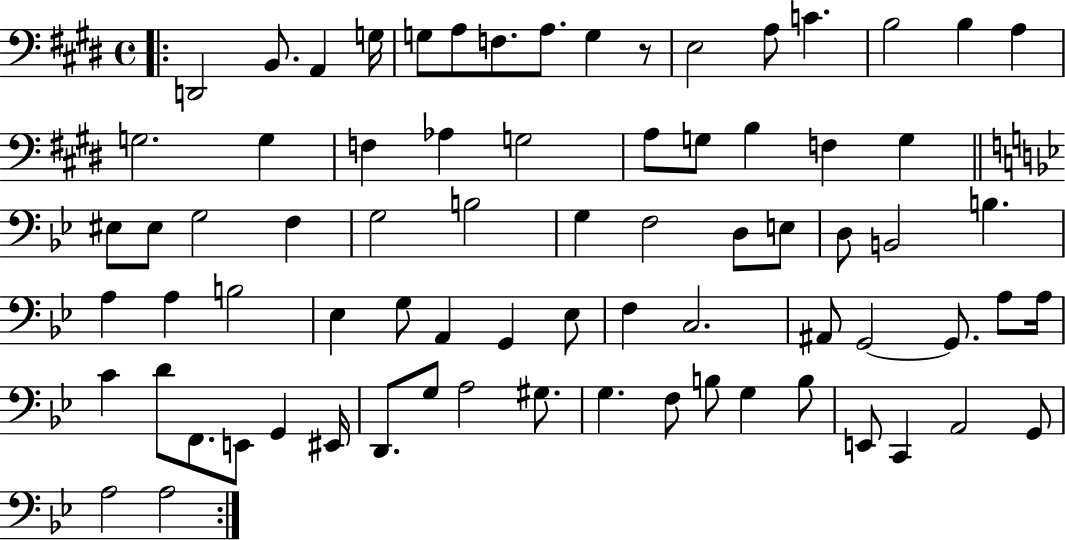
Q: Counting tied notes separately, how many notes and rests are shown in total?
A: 75